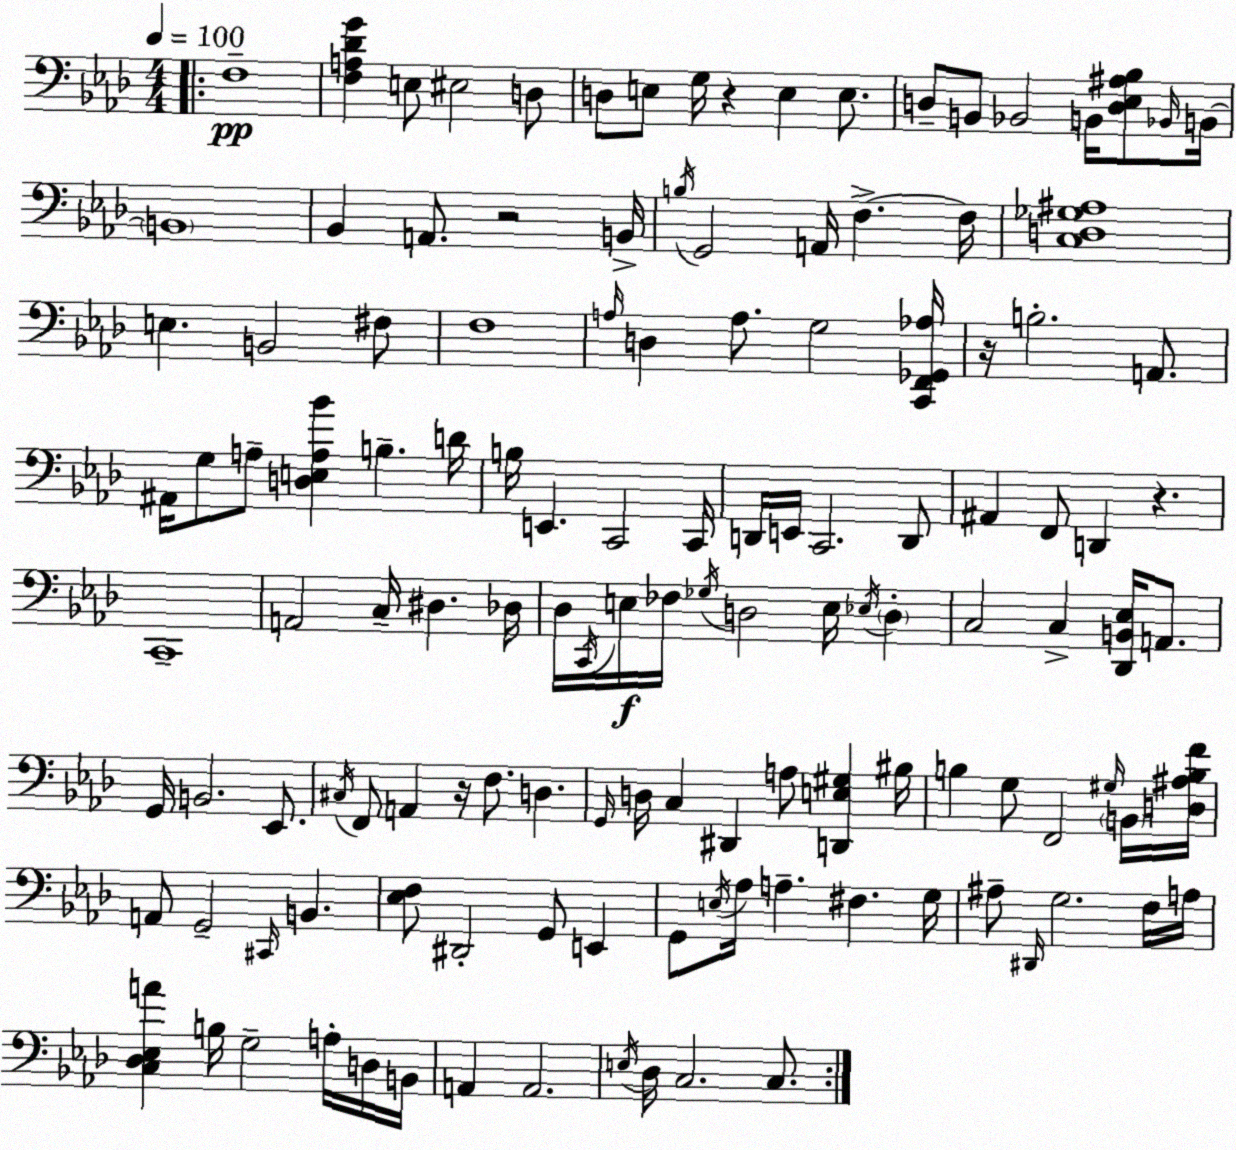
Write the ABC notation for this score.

X:1
T:
M:4/4
L:1/8
Q:1/4=100
K:Fm clef=bass
|: !pp!!tenuto!F,8 | [F,=A,DG]2 =E, ^E,4 =D, | =D, =E, G,/2 z2 =E,2 =E,3/2 | !tenuto!=D, =B,, _B,,4 =B,,/2 [=D,E,^A,_B,] {_B,,/2} =B,,/2- |
=B,,8 | B,,2 =A,,3/2 z4 !accent!=B,,/2 | {/=B,/2} G,,4 =A,,/2 !accent!F,3- F,/2 | [C,=D,_G,^A,]8 |
=E,3 =B,,4 ^F, | F,8 | {=A,/2} =D,2 =A,3/2 G,4 [C,,F,,_G,,_A,]/2 | z/2 .=B,6 =A,,3/2 |
^A,,/2 G, !tenuto!=A, [=D,=E,=A,B]2 !tenuto!=B,3 =D/2 | =B,/2 =E,,3 C,,4 C,,/2 | =D,,/2 =E,,/2 C,,6 =D,, | ^A,,2 F,, =D,,2 z3 |
!tenuto!C,,8 | =A,,4 !tenuto!C,/2 ^D,3 _D,/2 | D,/2 {/C,,/2} !f!=E,/2 _F,/2 {/_G,/2} =D,4 =E,/2 {/_E,/2} .=D,2 | C,4 !accent!C,2 [D,,=B,,E,]/2 =A,,3/2 |
G,,/2 =B,,6 E,,3/2 | {/^C,/2} F,, =A,,2 z/2 F,3/2 =D,3 | {G,,/2} =D,/2 C,2 ^D,,2 =A, [=D,,=E,^G,]2 ^B,/2 | =B,2 G, F,,4 {^G,/2} =B,,/2 [=D,^A,=B,F]/2 |
=A,, !tenuto!G,,4 {^C,,/2} =B,,3 | [E,F,] .^D,,4 G,, =E,,2 | G,, {/=E,/2} A,/2 !tenuto!=A,3 ^F,3 G,/2 | !tenuto!^A, {^D,,/2} G,6 F,/2 =A,/2 |
[C,D,E,=A]2 =B,/2 !tenuto!G,4 .=A,/2 =D,/2 =B,,/2 | =A,,2 =A,,6 | {/=E,/2} D,/2 C,6 C,3/2 :|